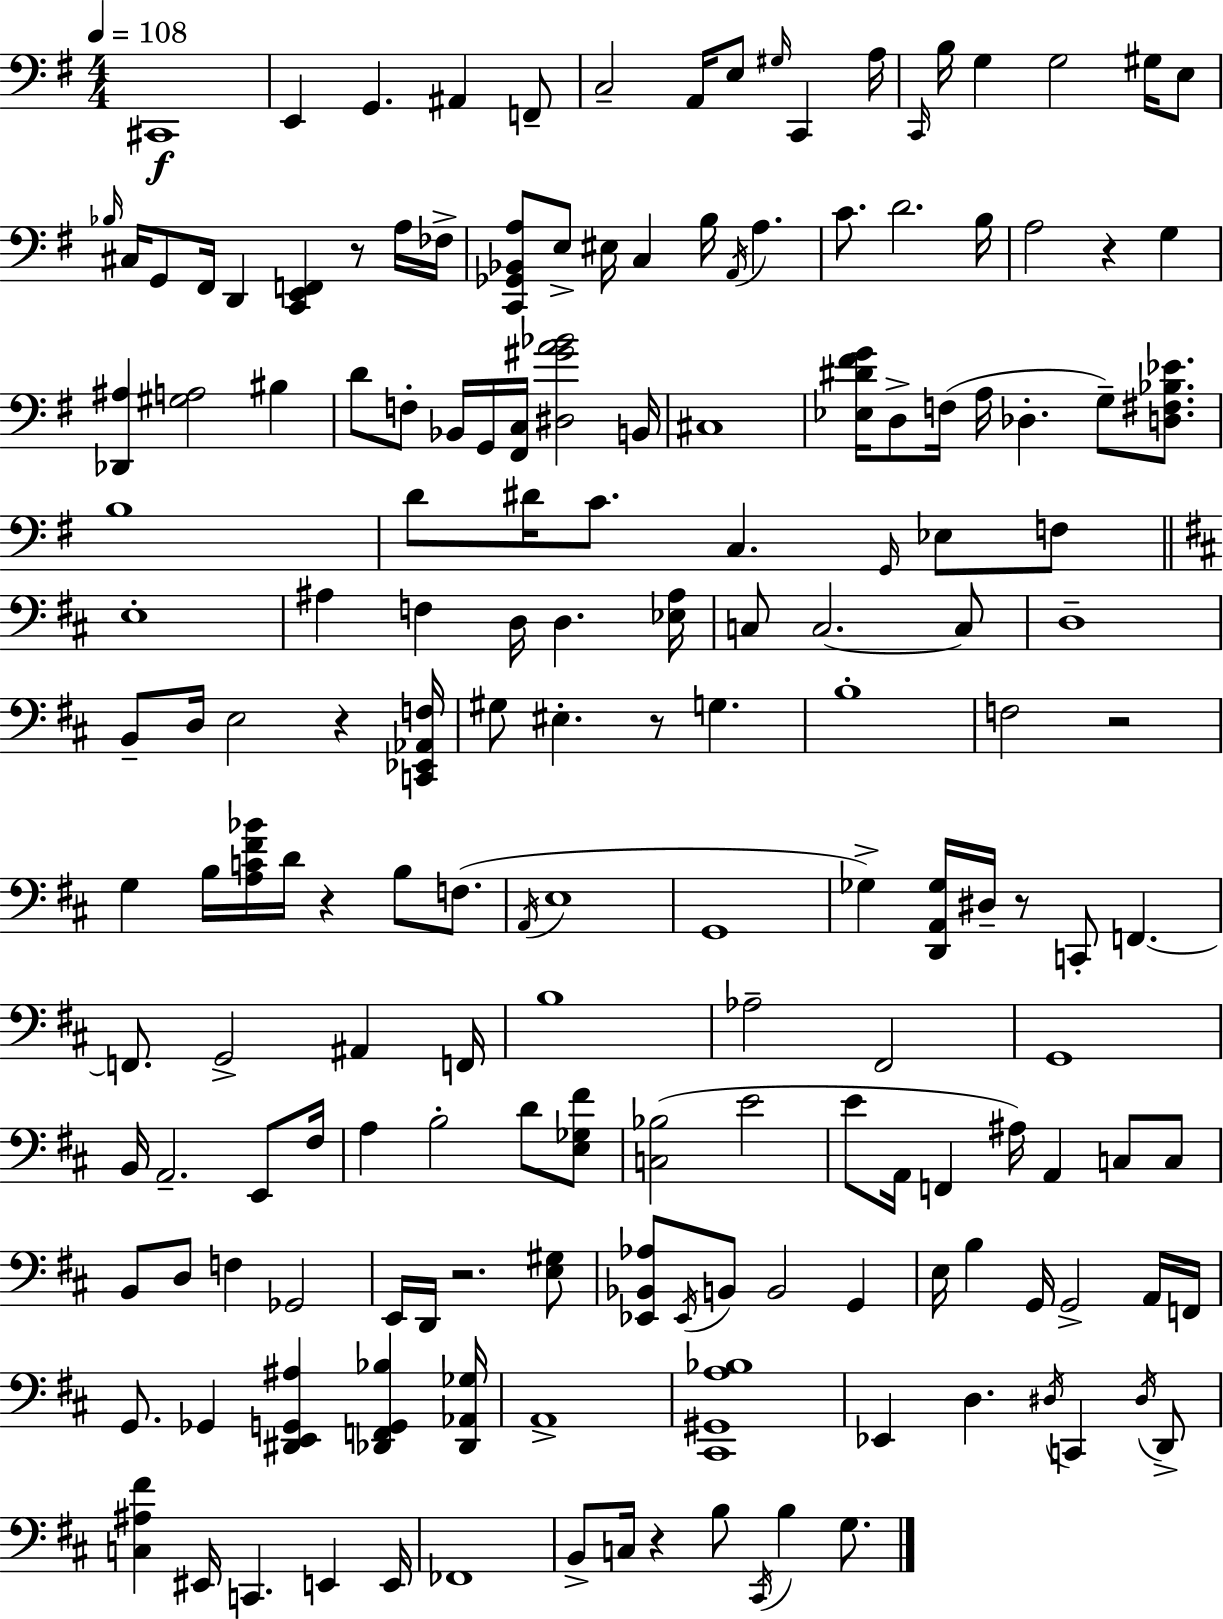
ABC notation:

X:1
T:
M:4/4
L:1/8
Q:1/4=108
K:G clef=bass
!f!^C,,8 | E,,2 G,,3 ^A,,2 !tenuto!=F,, | !tenuto!C,4 A,,/2 E, {^G,/2} C,,2 A,/2 | {C,,/2} B,/2 G,2 G,4 ^G,/2 E, |
{_B,/2} ^C,/2 G,, F,,/2 D,,2 [=C,,E,,=F,,]2 z A,/2 !accent!_F,/2 | [C,,_G,,_B,,A,] !accent!E, ^E,/2 C,2 =B,/2 {/A,,/2} A,3 | C3/2 D6 B,/2 | A,4 z2 G,2 |
[_D,,^A,]2 [^G,=A,]4 ^B,2 | D .=F, _B,,/2 G,,/2 [^F,,C,]/2 [^D,^GA_B]4 =B,,/2 | ^C,8 | [_E,^DFG]/2 !accent!=D, (=F,/2 A,/2 ._D,3 !tenuto!G,) [=D,^F,_B,_E]3/2 |
B,8 | D ^D/2 C3/2 C,3 {G,,/2} _E, =F, ||
K:Bm clef=bass
.E,8 | ^A,2 =F,2 D,/2 D,3 [_E,^A,]/2 | =C, =C,6- =C, | !tenuto!D,8 |
!tenuto!B,, D,/2 E,4 z2 [=C,,_E,,_A,,=F,]/2 | ^G, .^E,3 z =G,3 | .B,8 | =F,4 z4 |
G,2 B,/2 [A,=CF_B]/2 D/2 z2 =B, (=F,3/2 | {/A,,/2} E,8 | G,,8 | !accent!_G,2) [D,,A,,_G,]/2 !tenuto!^D,/2 z .=C,, =F,,3- |
=F,,3/2 !accent!G,,4 ^A,,2 =F,,/2 | B,8 | !tenuto!_A,4 F,,4 | G,,8 |
B,,/2 !tenuto!A,,6 E,, F,/2 | A,2 .B,4 D [E,_G,F] | ([=C,_B,]4 E4 | E A,,/2 =F,,2 ^A,/2) =A,,2 =C, =C, |
B,, D, =F,2 _G,,4 | E,,/2 D,,/2 z6 [E,^G,] | [_E,,_B,,_A,] {/_E,,/2} =B,, =B,,4 G,,2 | E,/2 B,2 G,,/2 !accent!G,,4 A,,/2 =F,,/2 |
G,,3/2 _G,,2 [^D,,E,,=G,,^A,]2 [_D,,=F,,=G,,_B,]2 [_D,,_A,,_G,]/2 | !accent!A,,8 | [C,,^G,,A,_B,]8 | _E,,2 D,3 {/^D,/2} =C,,2 {/^D,/2} !accent!=D,, |
[=C,^A,F]2 ^E,,/2 =C,,3 =E,,2 =E,,/2 | _F,,8 | !accent!B,, =C,/2 z2 B, {/^C,,/2} B,2 G,3/2 |]